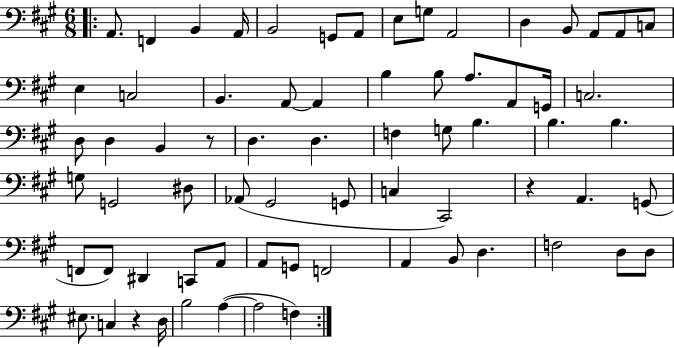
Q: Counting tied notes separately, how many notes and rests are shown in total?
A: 70